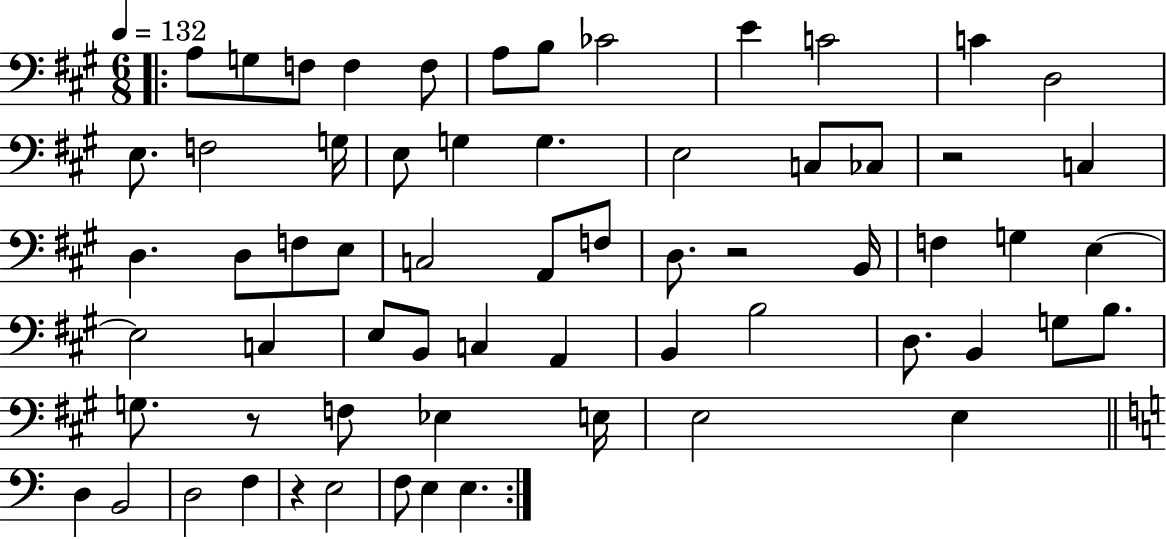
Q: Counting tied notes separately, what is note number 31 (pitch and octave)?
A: B2